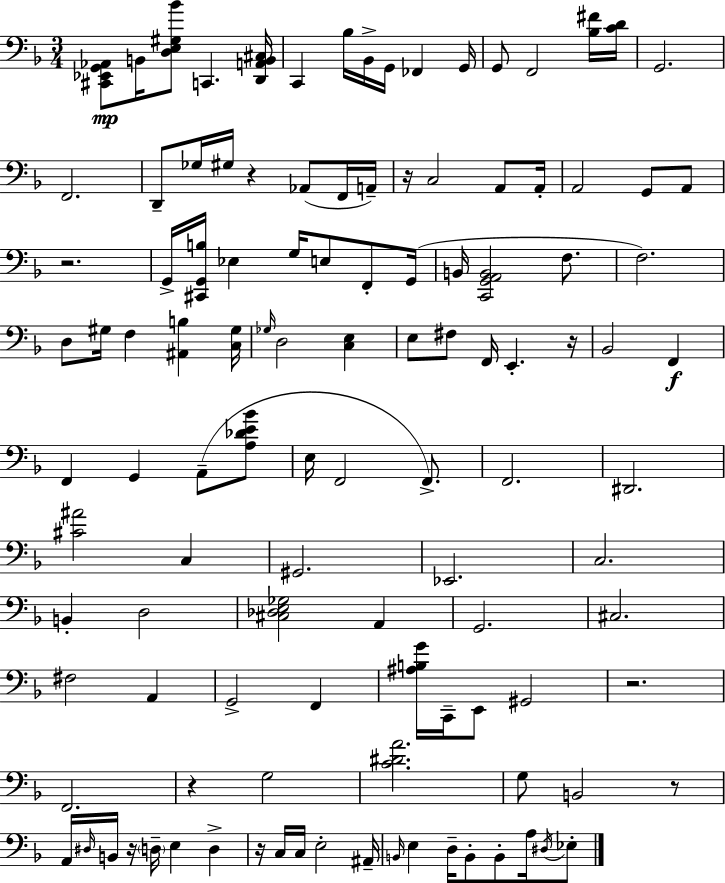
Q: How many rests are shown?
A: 9